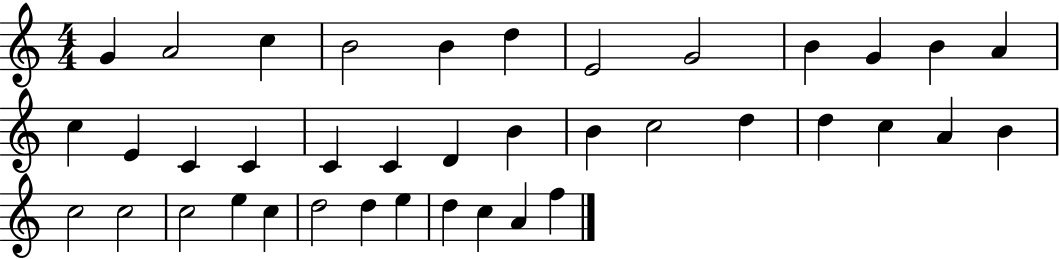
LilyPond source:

{
  \clef treble
  \numericTimeSignature
  \time 4/4
  \key c \major
  g'4 a'2 c''4 | b'2 b'4 d''4 | e'2 g'2 | b'4 g'4 b'4 a'4 | \break c''4 e'4 c'4 c'4 | c'4 c'4 d'4 b'4 | b'4 c''2 d''4 | d''4 c''4 a'4 b'4 | \break c''2 c''2 | c''2 e''4 c''4 | d''2 d''4 e''4 | d''4 c''4 a'4 f''4 | \break \bar "|."
}